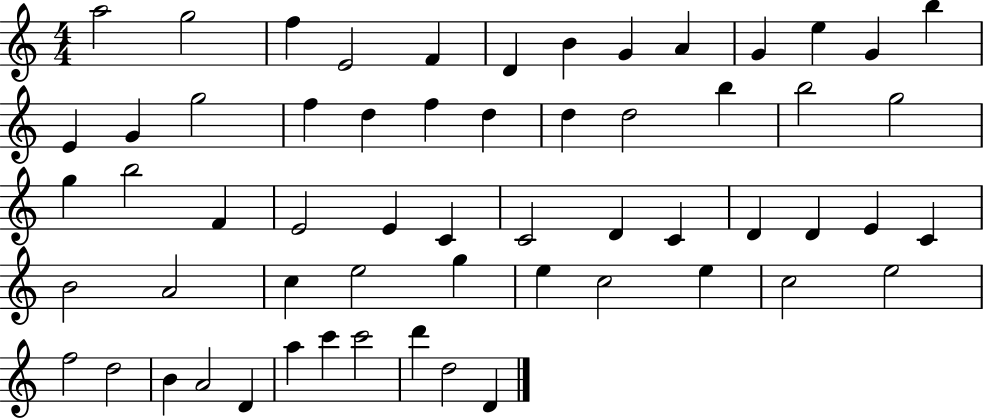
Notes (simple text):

A5/h G5/h F5/q E4/h F4/q D4/q B4/q G4/q A4/q G4/q E5/q G4/q B5/q E4/q G4/q G5/h F5/q D5/q F5/q D5/q D5/q D5/h B5/q B5/h G5/h G5/q B5/h F4/q E4/h E4/q C4/q C4/h D4/q C4/q D4/q D4/q E4/q C4/q B4/h A4/h C5/q E5/h G5/q E5/q C5/h E5/q C5/h E5/h F5/h D5/h B4/q A4/h D4/q A5/q C6/q C6/h D6/q D5/h D4/q